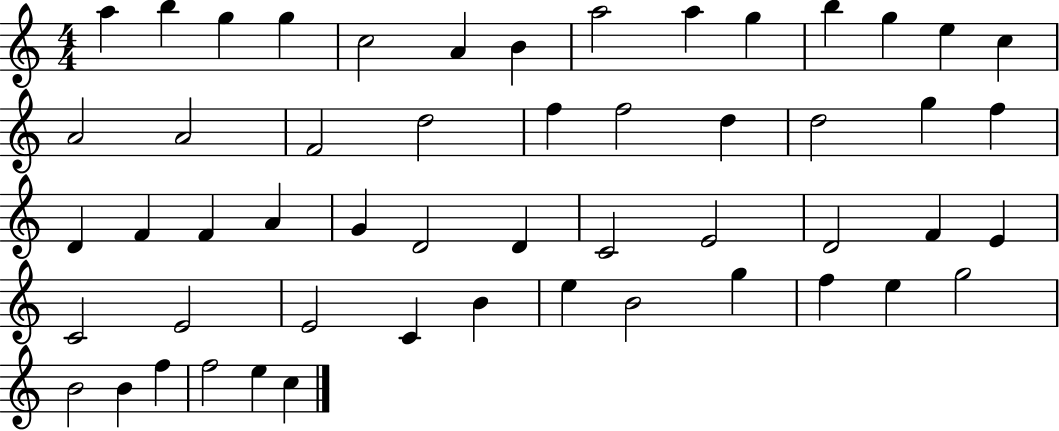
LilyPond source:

{
  \clef treble
  \numericTimeSignature
  \time 4/4
  \key c \major
  a''4 b''4 g''4 g''4 | c''2 a'4 b'4 | a''2 a''4 g''4 | b''4 g''4 e''4 c''4 | \break a'2 a'2 | f'2 d''2 | f''4 f''2 d''4 | d''2 g''4 f''4 | \break d'4 f'4 f'4 a'4 | g'4 d'2 d'4 | c'2 e'2 | d'2 f'4 e'4 | \break c'2 e'2 | e'2 c'4 b'4 | e''4 b'2 g''4 | f''4 e''4 g''2 | \break b'2 b'4 f''4 | f''2 e''4 c''4 | \bar "|."
}